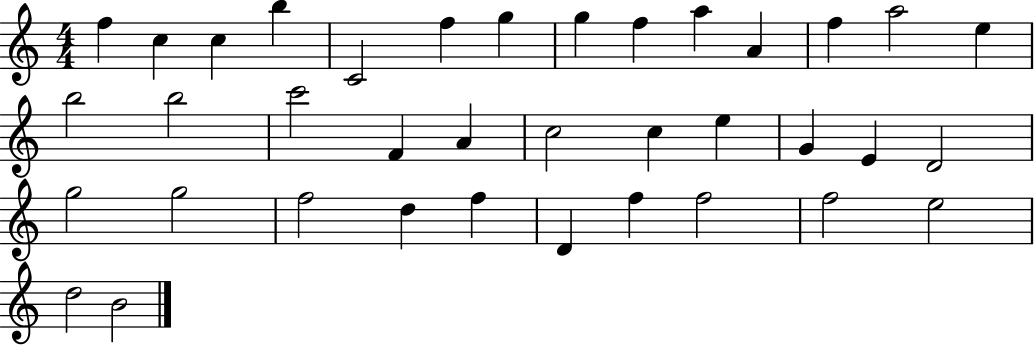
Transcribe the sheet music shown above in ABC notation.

X:1
T:
M:4/4
L:1/8
K:C
f2 c2 c2 b2 | C4 f2 g2 | g2 f2 a2 A2 | f2 a4 e2 |
b4 b4 | c'4 F2 A2 | c4 c2 e2 | G2 E2 D4 |
g4 g4 | f4 d2 f2 | D2 f2 f4 | f4 e4 |
d4 B4 |]